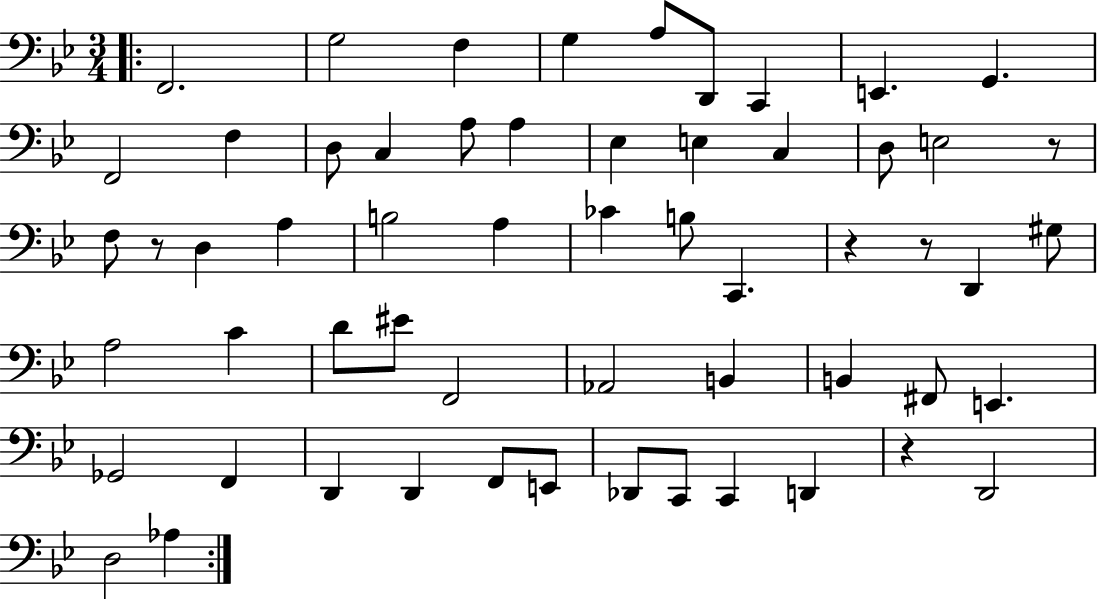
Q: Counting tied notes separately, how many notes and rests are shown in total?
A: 58